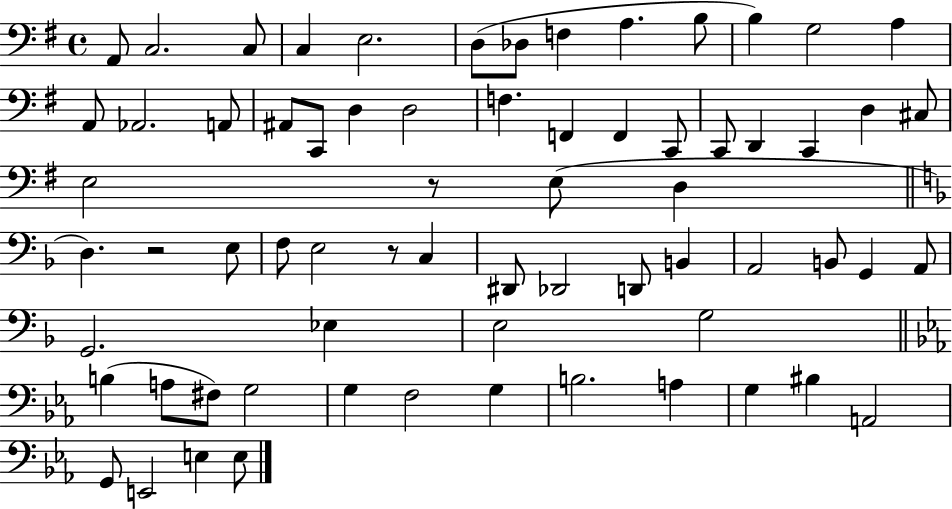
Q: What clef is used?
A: bass